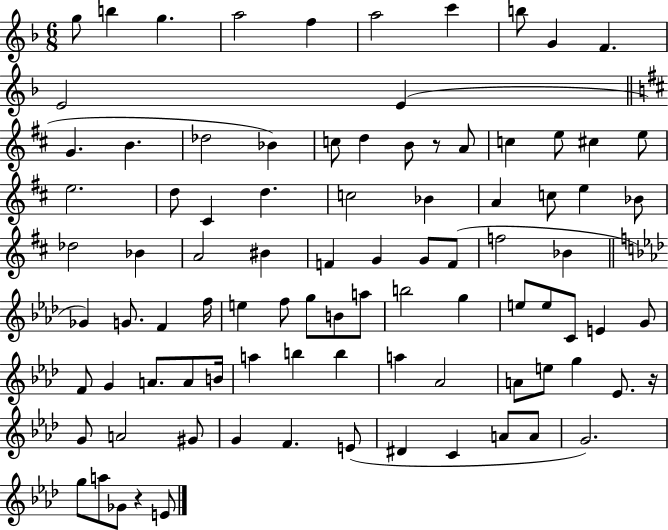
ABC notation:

X:1
T:
M:6/8
L:1/8
K:F
g =b2 g3 | a4 f2 | a4 c'2 | =b G2 F3 |
E4 (E2 ||
K:Bm
G3 B3 | _d4 _B2) | =c d2 B z A | =c2 e ^c2 e |
e6 | d C2 d3 | =c4 _B2 | A2 =c e2 _B |
_d4 _B2 | A4 ^B2 | =F2 G2 G (=F | =f4 _B2 ||
K:Fm
_G2) =G3/2 F2 f/2 | =e2 f g =B =a | =b4 g2 | =e =e C =E2 G |
F G2 =A3/2 =A =B/2 | =a2 =b2 =b2 | =a2 _A4 | =A =e g2 _E3/2 z/2 |
G =A4 ^G | G2 F3 (=E | ^D2 C2 =A =A | G6) |
g =a _G z2 =E |]